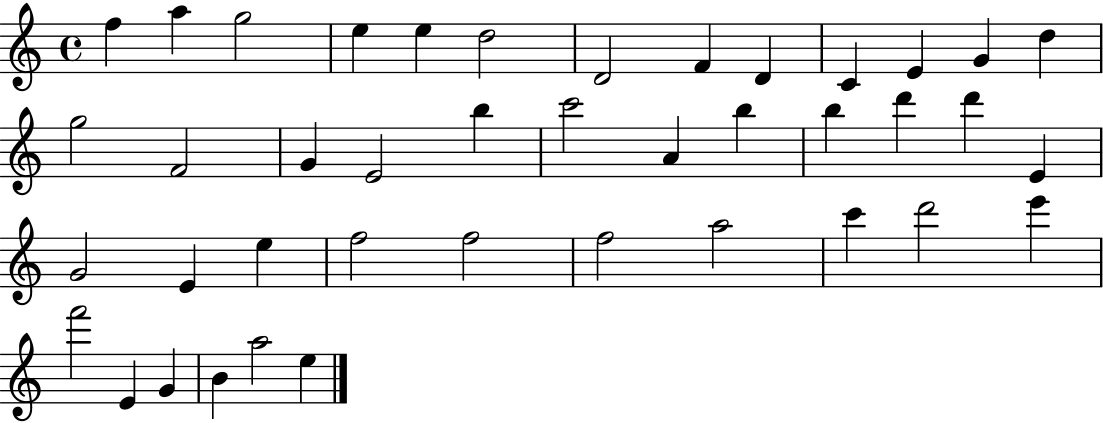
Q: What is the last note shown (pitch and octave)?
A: E5